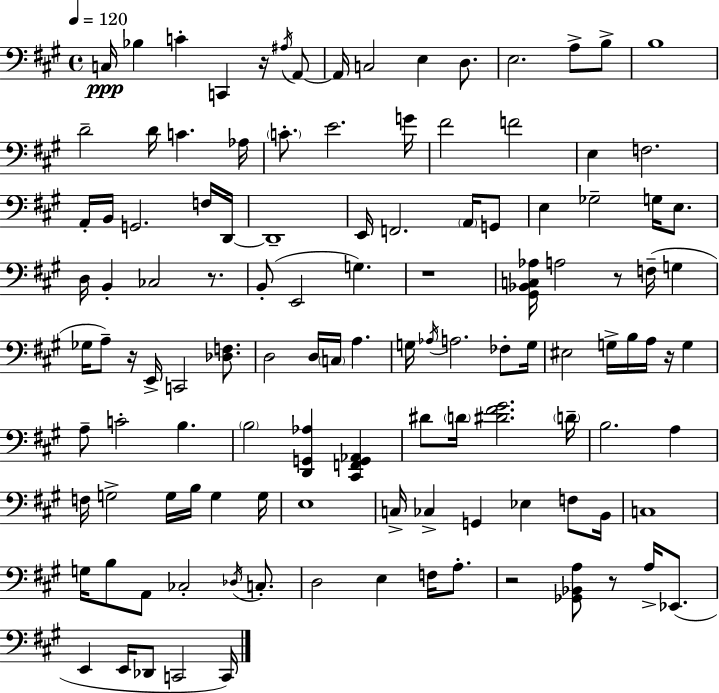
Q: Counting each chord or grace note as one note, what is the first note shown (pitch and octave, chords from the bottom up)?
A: C3